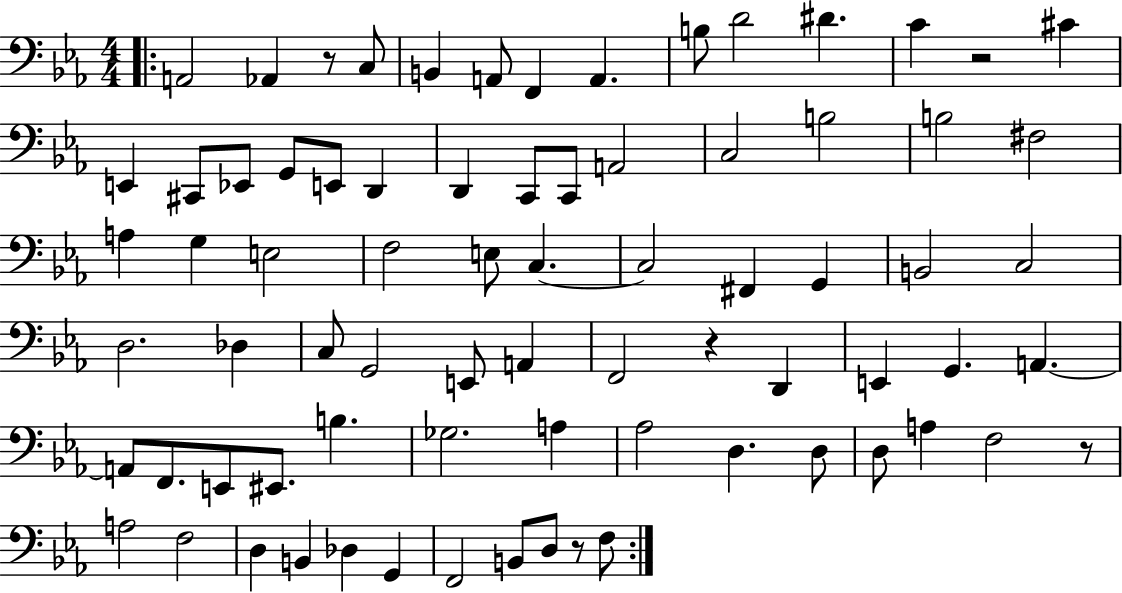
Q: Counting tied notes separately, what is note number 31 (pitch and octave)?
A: E3